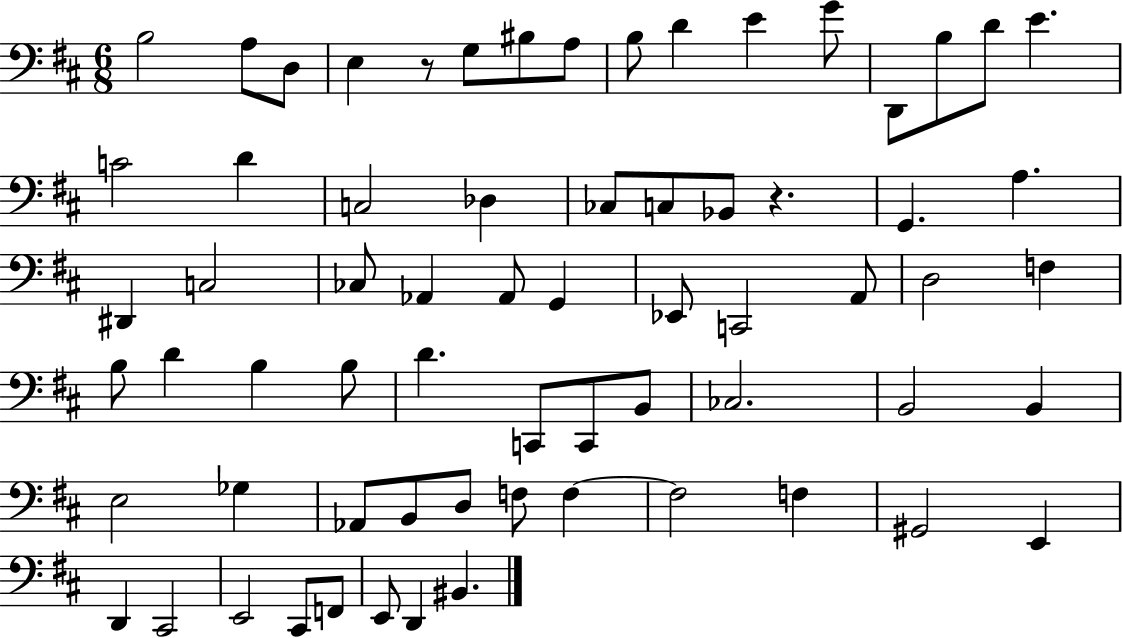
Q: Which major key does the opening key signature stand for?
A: D major